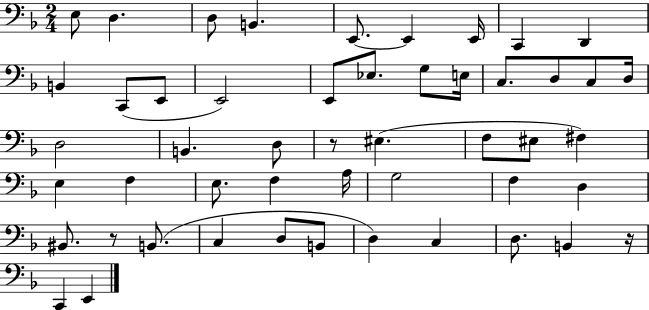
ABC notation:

X:1
T:
M:2/4
L:1/8
K:F clef=bass
E, D,3 | D, =B,,3 | E,,3/2- E,,2 E,,/2 | C,,2 D,,2 |
=B,,2 (C,, E,, | E,,4) | E,, _E,3/2 G, =E,/2 | C,3/2 D, C, D,/2 |
D,4 | =B,,3 D, | z (^E,3 | F, ^E, ^F,2) |
E,2 F,2 | E,3/2 F,2 A,/2 | G,4 | F,2 D,2 |
^B,,3/2 z (=B,,3/2 | C,2 D, =B,, | D,2) C,2 | D,3/2 =B,,2 z/2 |
C,,2 E,,2 |]